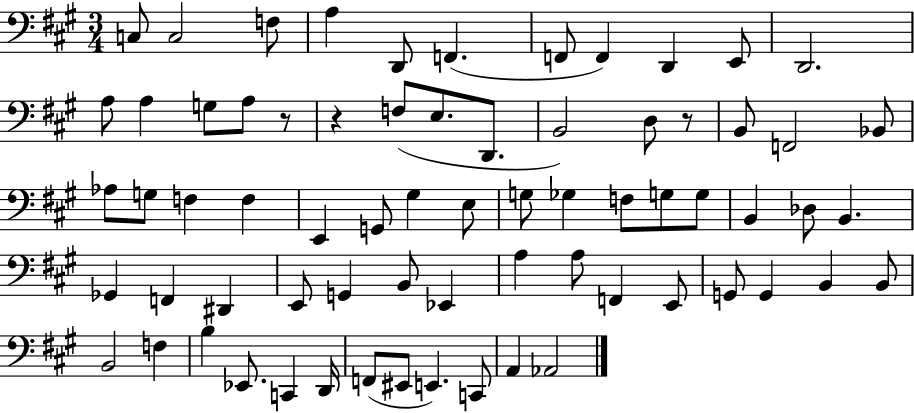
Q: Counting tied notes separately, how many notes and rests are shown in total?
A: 69